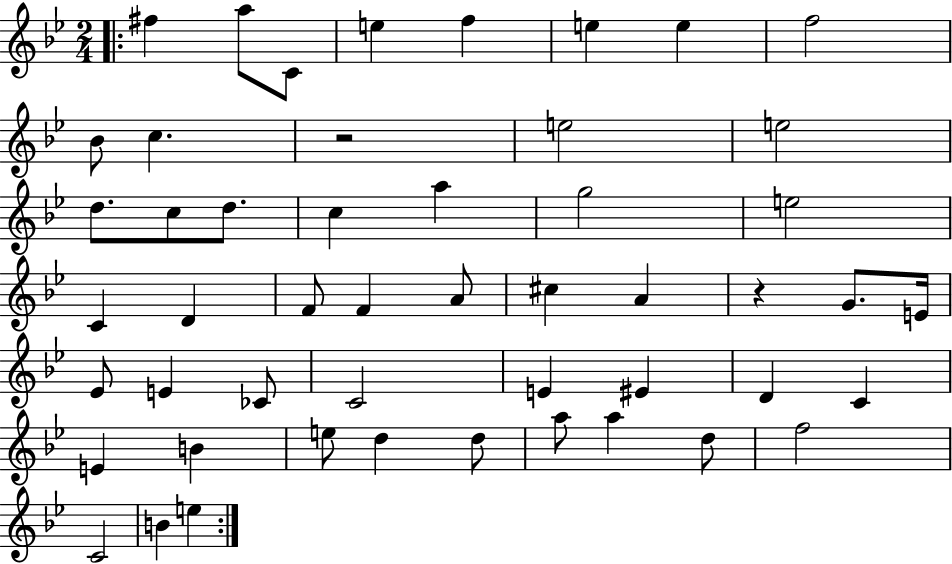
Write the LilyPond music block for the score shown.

{
  \clef treble
  \numericTimeSignature
  \time 2/4
  \key bes \major
  \repeat volta 2 { \bar ".|:" fis''4 a''8 c'8 | e''4 f''4 | e''4 e''4 | f''2 | \break bes'8 c''4. | r2 | e''2 | e''2 | \break d''8. c''8 d''8. | c''4 a''4 | g''2 | e''2 | \break c'4 d'4 | f'8 f'4 a'8 | cis''4 a'4 | r4 g'8. e'16 | \break ees'8 e'4 ces'8 | c'2 | e'4 eis'4 | d'4 c'4 | \break e'4 b'4 | e''8 d''4 d''8 | a''8 a''4 d''8 | f''2 | \break c'2 | b'4 e''4 | }
}